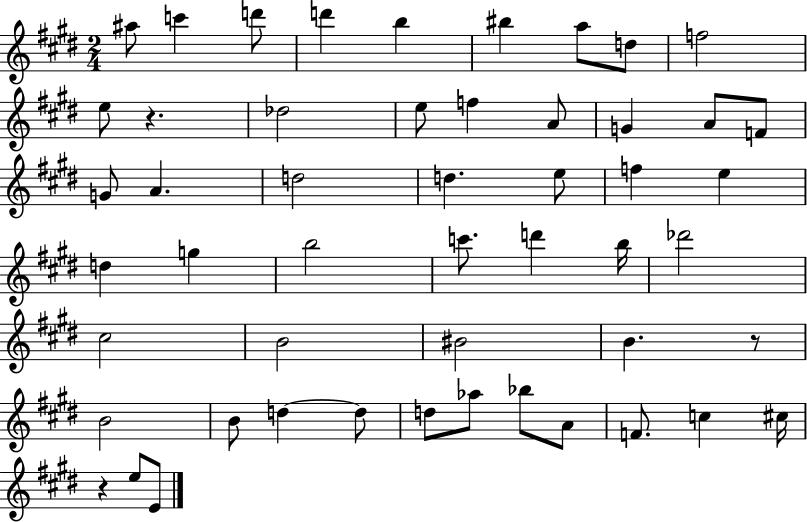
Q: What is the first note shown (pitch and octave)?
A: A#5